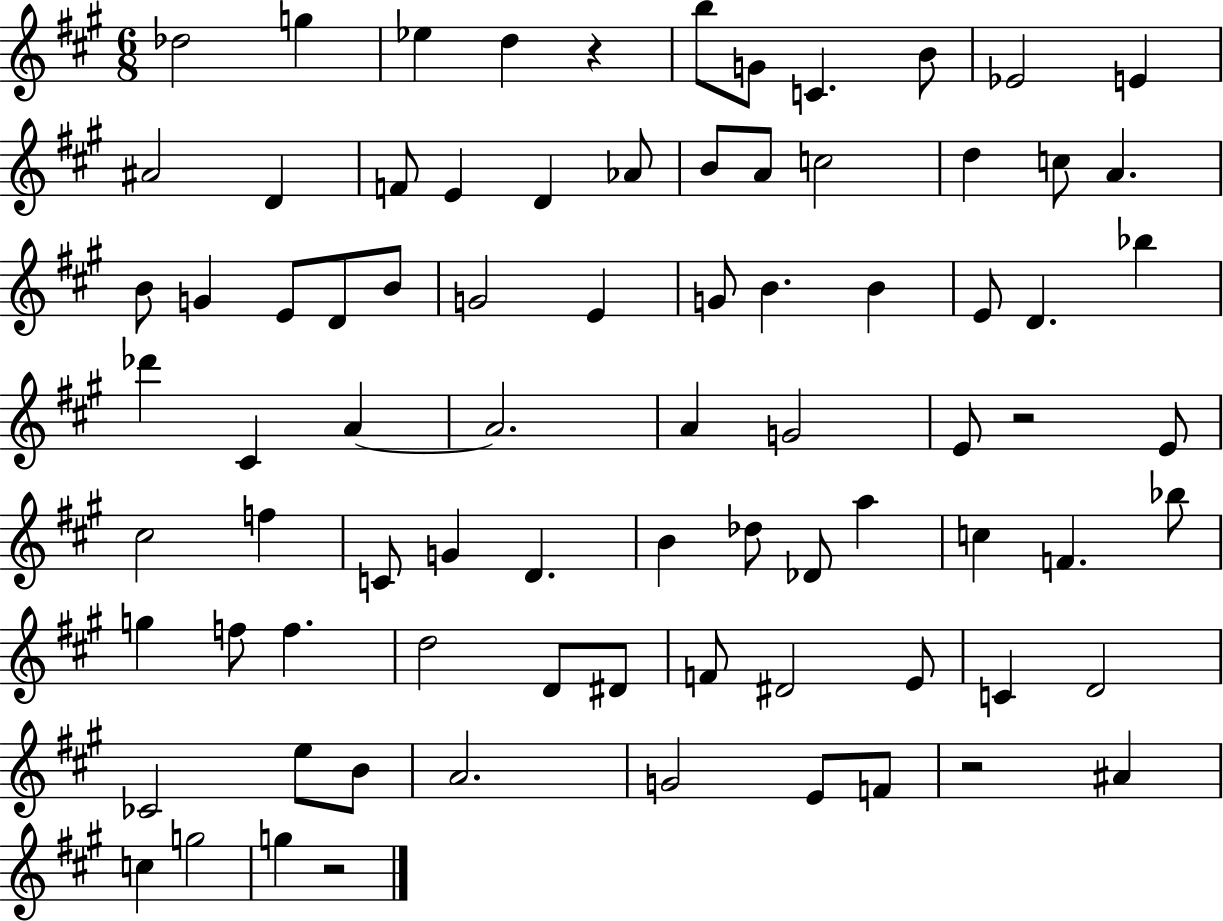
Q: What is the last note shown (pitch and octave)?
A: G5